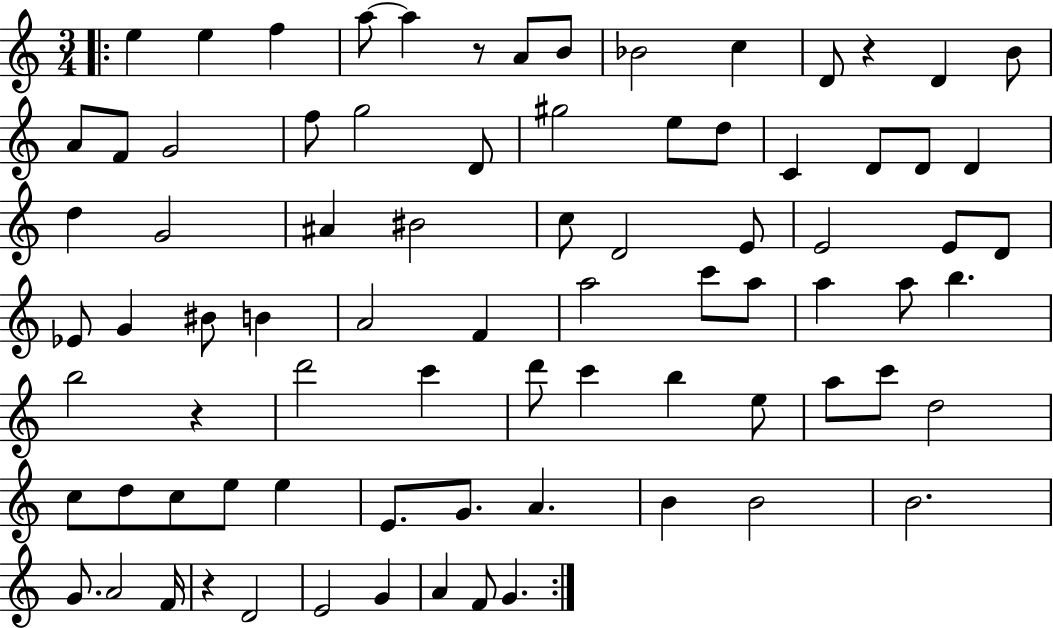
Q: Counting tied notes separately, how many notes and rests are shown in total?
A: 81